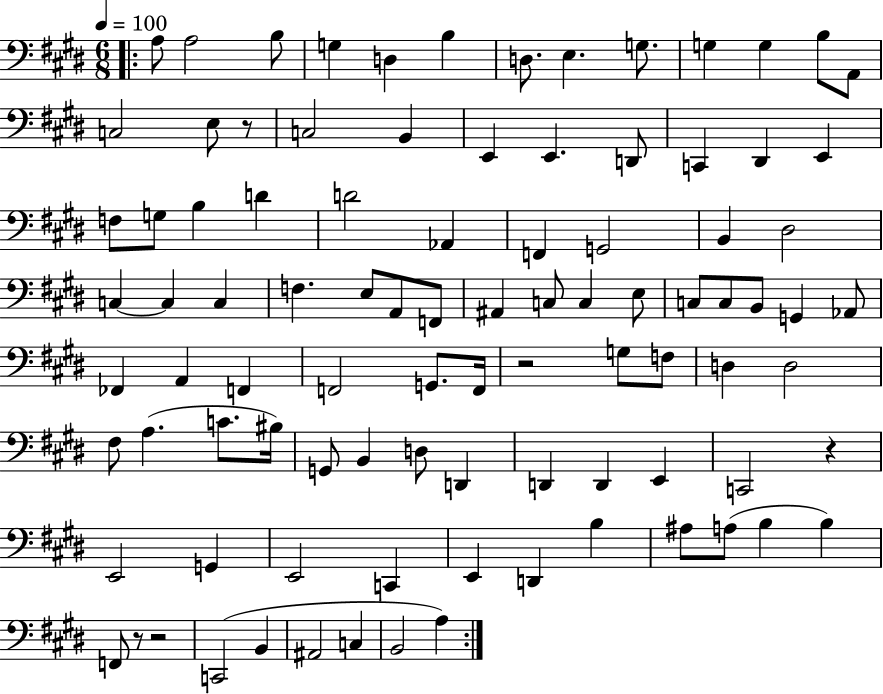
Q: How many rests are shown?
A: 5